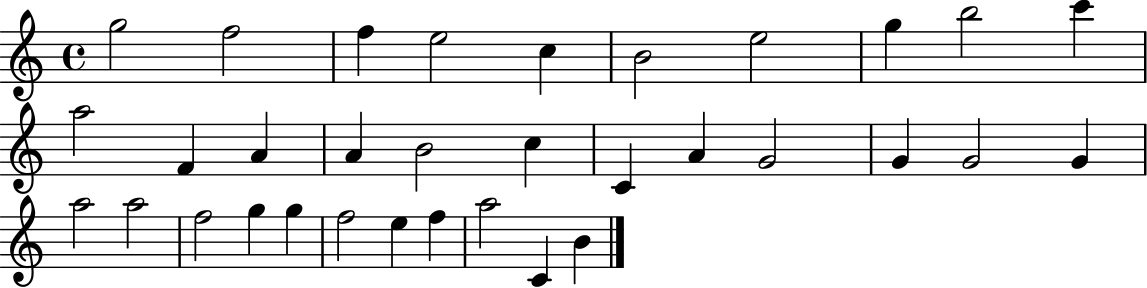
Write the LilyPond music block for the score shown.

{
  \clef treble
  \time 4/4
  \defaultTimeSignature
  \key c \major
  g''2 f''2 | f''4 e''2 c''4 | b'2 e''2 | g''4 b''2 c'''4 | \break a''2 f'4 a'4 | a'4 b'2 c''4 | c'4 a'4 g'2 | g'4 g'2 g'4 | \break a''2 a''2 | f''2 g''4 g''4 | f''2 e''4 f''4 | a''2 c'4 b'4 | \break \bar "|."
}